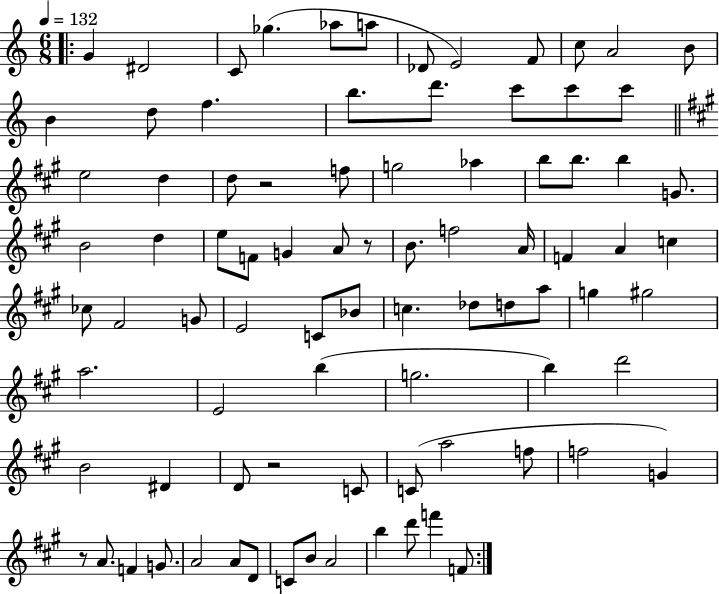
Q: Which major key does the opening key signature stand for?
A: C major